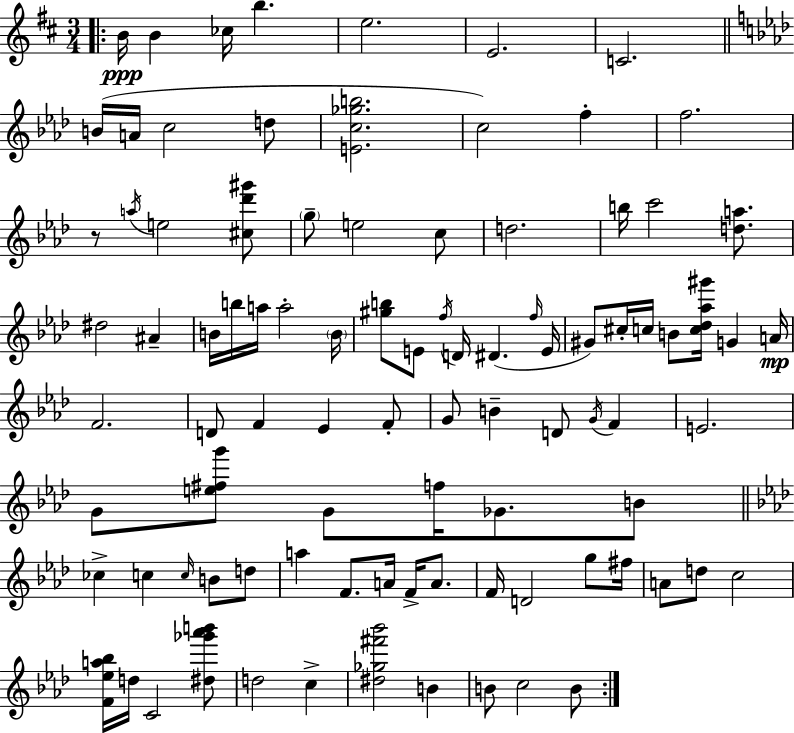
{
  \clef treble
  \numericTimeSignature
  \time 3/4
  \key d \major
  \repeat volta 2 { \bar ".|:" b'16\ppp b'4 ces''16 b''4. | e''2. | e'2. | c'2. | \break \bar "||" \break \key aes \major b'16( a'16 c''2 d''8 | <e' c'' ges'' b''>2. | c''2) f''4-. | f''2. | \break r8 \acciaccatura { a''16 } e''2 <cis'' des''' gis'''>8 | \parenthesize g''8-- e''2 c''8 | d''2. | b''16 c'''2 <d'' a''>8. | \break dis''2 ais'4-- | b'16 b''16 a''16 a''2-. \parenthesize b'16 | <gis'' b''>8 e'8 \acciaccatura { f''16 } d'16 dis'4.( \grace { f''16 } e'16 | gis'8) cis''16-. c''16 b'8 <c'' des'' aes'' gis'''>16 g'4 a'16\mp | \break f'2. | d'8 f'4 ees'4 f'8-. | g'8 b'4-- d'8 \acciaccatura { g'16 } f'4 | e'2. | \break g'8 <e'' fis'' g'''>8 g'8 f''16 ges'8. b'8 | \bar "||" \break \key f \minor ces''4-> c''4 \grace { c''16 } b'8 d''8 | a''4 f'8. a'16 f'16-> a'8. | f'16 d'2 g''8 fis''16 | a'8 d''8 c''2 | \break <f' ees'' a'' bes''>16 d''16 c'2 <dis'' ges''' aes''' b'''>8 | d''2 c''4-> | <dis'' ges'' fis''' bes'''>2 b'4 | b'8 c''2 b'8 | \break }
}